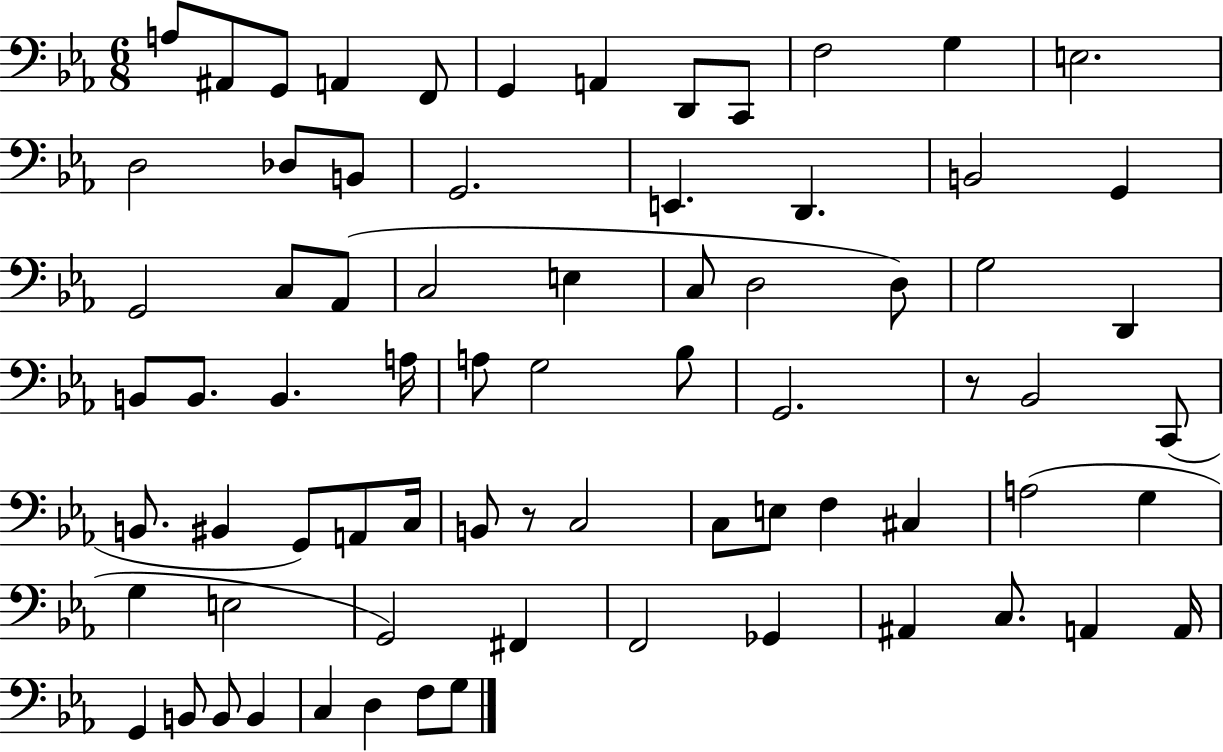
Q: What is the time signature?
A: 6/8